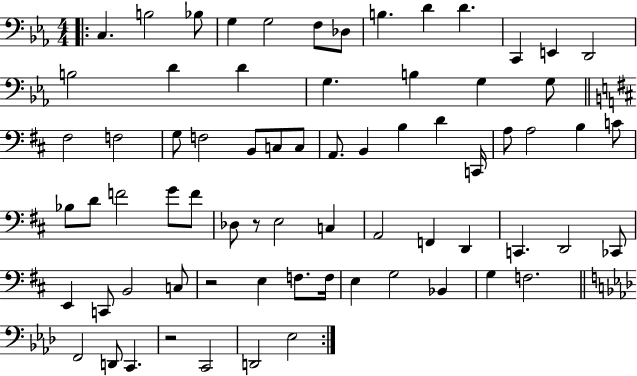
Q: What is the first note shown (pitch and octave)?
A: C3